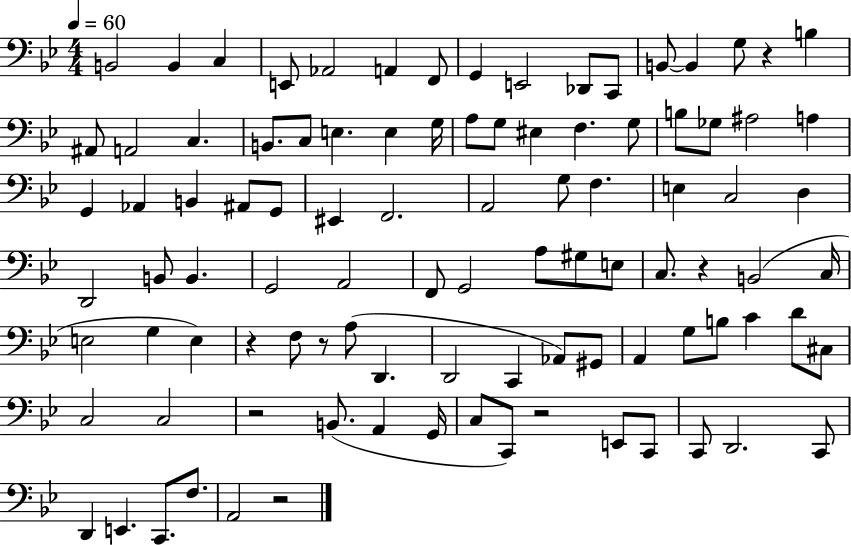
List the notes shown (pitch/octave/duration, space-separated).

B2/h B2/q C3/q E2/e Ab2/h A2/q F2/e G2/q E2/h Db2/e C2/e B2/e B2/q G3/e R/q B3/q A#2/e A2/h C3/q. B2/e. C3/e E3/q. E3/q G3/s A3/e G3/e E#3/q F3/q. G3/e B3/e Gb3/e A#3/h A3/q G2/q Ab2/q B2/q A#2/e G2/e E#2/q F2/h. A2/h G3/e F3/q. E3/q C3/h D3/q D2/h B2/e B2/q. G2/h A2/h F2/e G2/h A3/e G#3/e E3/e C3/e. R/q B2/h C3/s E3/h G3/q E3/q R/q F3/e R/e A3/e D2/q. D2/h C2/q Ab2/e G#2/e A2/q G3/e B3/e C4/q D4/e C#3/e C3/h C3/h R/h B2/e. A2/q G2/s C3/e C2/e R/h E2/e C2/e C2/e D2/h. C2/e D2/q E2/q. C2/e. F3/e. A2/h R/h